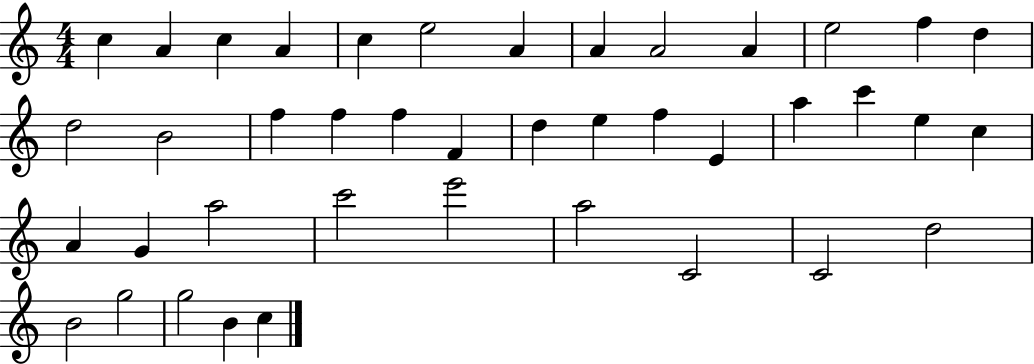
{
  \clef treble
  \numericTimeSignature
  \time 4/4
  \key c \major
  c''4 a'4 c''4 a'4 | c''4 e''2 a'4 | a'4 a'2 a'4 | e''2 f''4 d''4 | \break d''2 b'2 | f''4 f''4 f''4 f'4 | d''4 e''4 f''4 e'4 | a''4 c'''4 e''4 c''4 | \break a'4 g'4 a''2 | c'''2 e'''2 | a''2 c'2 | c'2 d''2 | \break b'2 g''2 | g''2 b'4 c''4 | \bar "|."
}